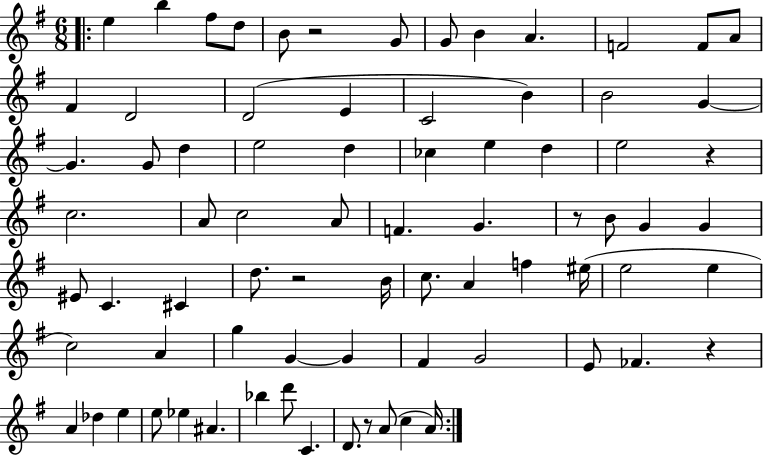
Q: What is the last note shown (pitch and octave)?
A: A4